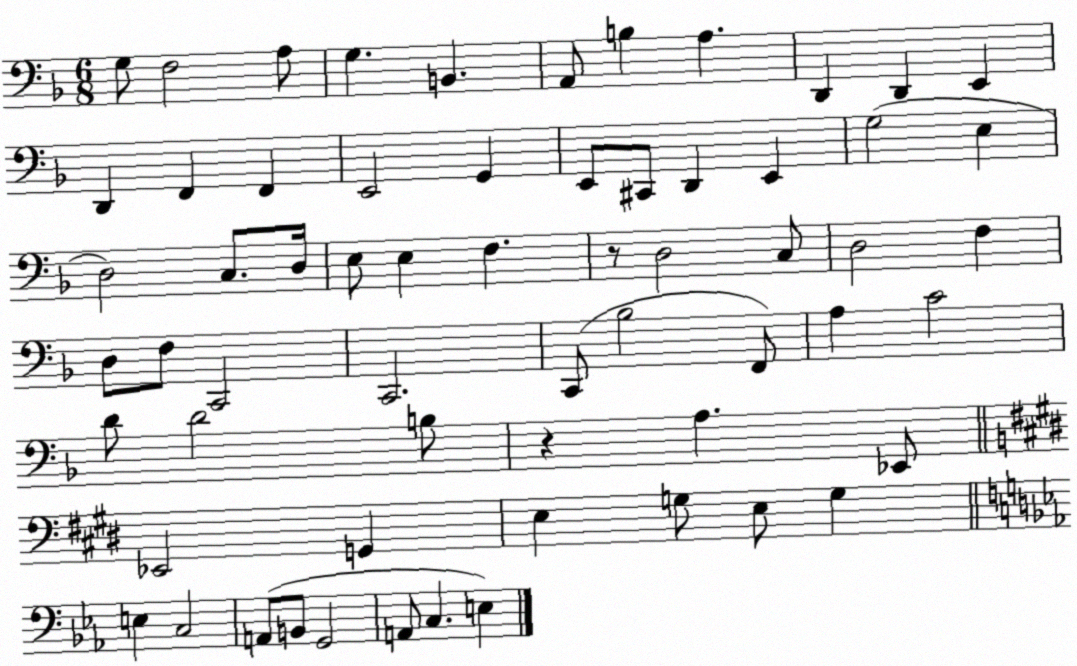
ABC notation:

X:1
T:
M:6/8
L:1/8
K:F clef=bass
G, F,4 A, | G,3 =B,,3 | A,, =B,2 A,3 | D,,2 D,,2 E,,2 |
D,,2 F,,2 F,,2 | E,,4 G,,2 | E,, ^C,, D,,2 E,,2 | (G,4 E,2 |
D,4) C,3/2 D,/2 | E, E,2 F,3 | z D,4 C, | D,4 F,2 |
D, F, C,,4 | C,,6 | (C,, B,4 F,,) | A,2 C4 |
D D4 =B, | z2 A,3 _E,, ||
K:E clef=bass
_E,,4 =G,,2 | E,2 =G, E, =G,2 ||
K:Eb clef=bass
=E,2 C,4 | (=A,, =B,, G,,4 | =A,, C,3 =E,2) |]